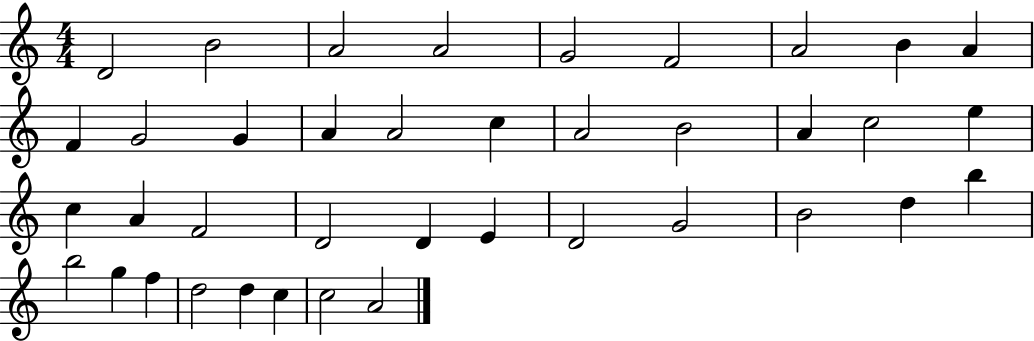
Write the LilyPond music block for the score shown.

{
  \clef treble
  \numericTimeSignature
  \time 4/4
  \key c \major
  d'2 b'2 | a'2 a'2 | g'2 f'2 | a'2 b'4 a'4 | \break f'4 g'2 g'4 | a'4 a'2 c''4 | a'2 b'2 | a'4 c''2 e''4 | \break c''4 a'4 f'2 | d'2 d'4 e'4 | d'2 g'2 | b'2 d''4 b''4 | \break b''2 g''4 f''4 | d''2 d''4 c''4 | c''2 a'2 | \bar "|."
}